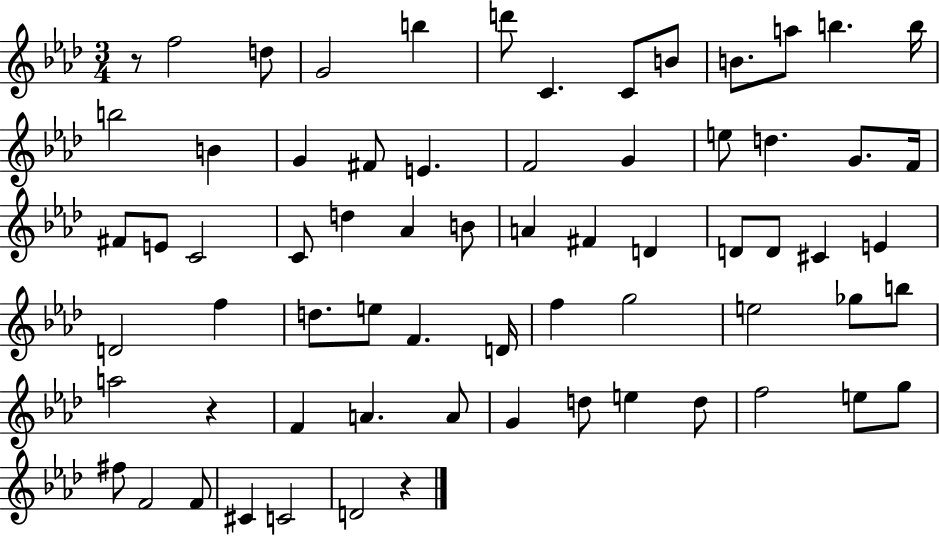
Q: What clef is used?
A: treble